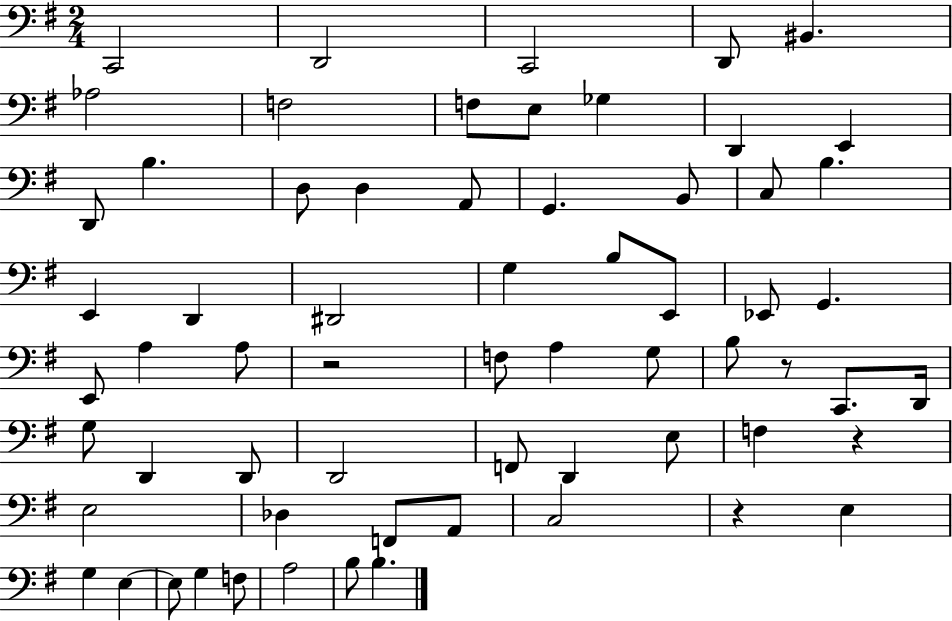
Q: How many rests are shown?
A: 4